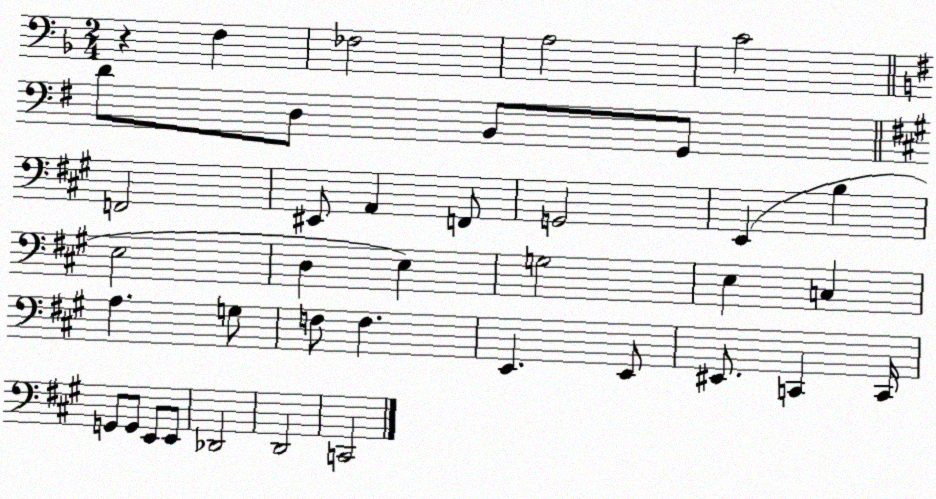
X:1
T:
M:2/4
L:1/8
K:F clef=bass
z2 F,2 | _F,4 | A,4 | C4 ||
K:G clef=bass
D D, B,, G,, ||
K:A clef=bass
=F,,4 | ^E,, A,,2 =F,, | =G,,4 | (E,,2 B,2 |
E,4 | D,2 E,2) | =G,4 | E,2 =C,2 |
A,3 =G, | =F, =F,3 | E,,3 E,, | ^E,,3/2 =C,,2 =C,,/2 |
=G,, =G,, E,, E,, | _D,,4 | D,,4 | =C,,4 |]